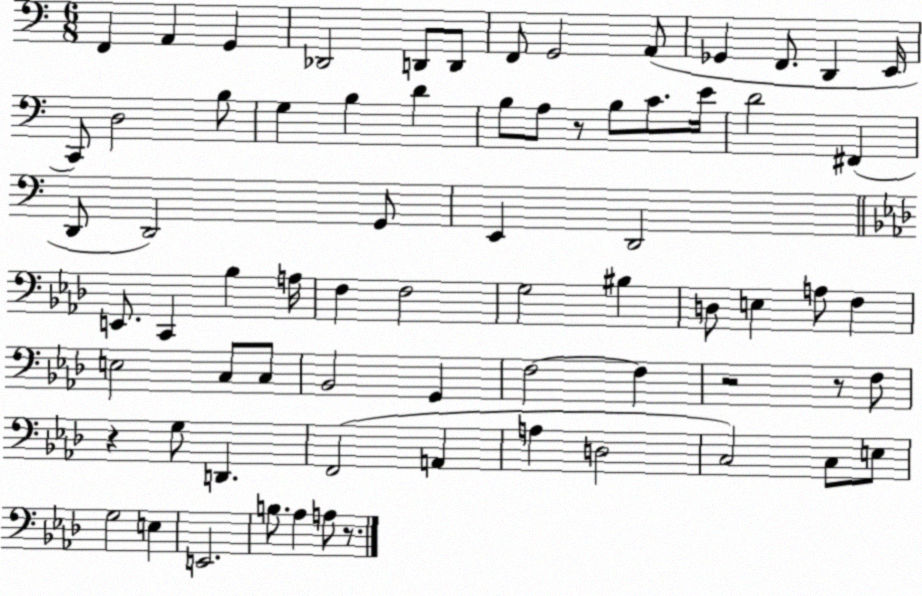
X:1
T:
M:6/8
L:1/8
K:C clef=bass
F,,2 A,,2 G,,2 | _D,,4 =D,, =D,, | F,, G,,4 (A,, | _G,,2 F,,3/2 D,,2 E,,/2 |
C,,) D,4 B, | G,2 B,2 D2 | B, A, z B, C3/2 E/2 | D4 (^F,,2 |
D,, D,,4) G,, | E,,2 D,,4 ||
K:Fm clef=bass
=E,,3/2 C,,2 B,2 =A,/2 | F,2 F,4 | G,4 ^B,2 | =D, =E,2 =A, F,2 |
=E,4 C, C, | B,,4 G,,2 | F,4- F,2 | z4 z F, |
z2 G, =D,,3 | (F,,4 =A,,2 | =A,2 =D,4 | C,4) C, =E, |
G,4 =E,2 | =E,,6 | =B,3/2 A,2 =A, z3/2 |]